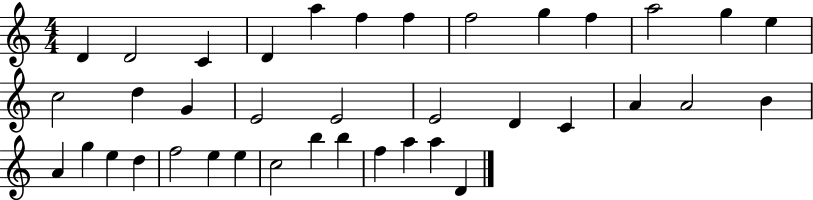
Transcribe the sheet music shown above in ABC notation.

X:1
T:
M:4/4
L:1/8
K:C
D2 D4 C2 | D2 a2 f2 f2 | f4 g2 f2 | a4 g2 e2 |
c4 d2 G2 | E4 E4 | E4 D2 C2 | A2 A4 B2 |
A2 g2 e2 d2 | f4 e2 e2 | c4 b2 b2 | f2 a2 a2 D2 |]